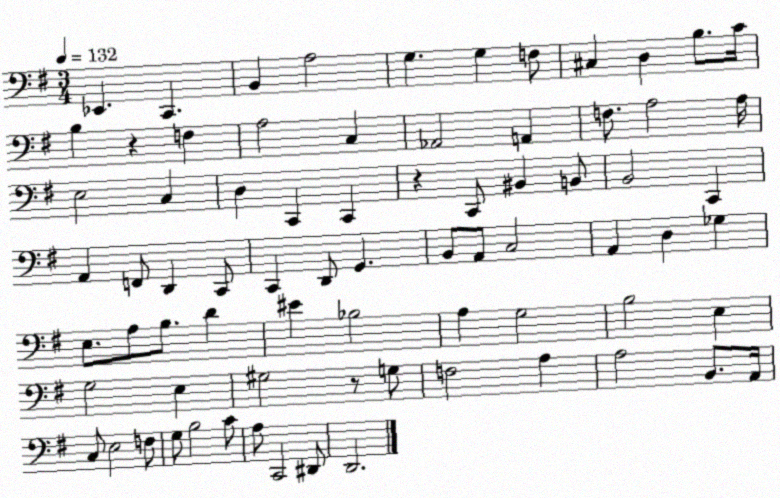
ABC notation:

X:1
T:
M:3/4
L:1/8
Q:1/4=132
K:G clef=bass
_E,,3 C,,3 | B,,2 A,4 | G,3 G,2 =F, | ^C,2 D,2 B,3/2 =C/2 |
B,2 z2 =F,2 | A,4 C,2 | _A,,4 =A,,2 | =F,3/2 A,4 A,/2 |
E,4 C,2 | D,2 C,,2 C,,2 | z2 C,, ^B,,2 =B,, | B,,4 C,,2 |
A,,2 =F,, D,,2 C,, | C,,2 D,, G,,3 | B,, A,, C,4 | A,,2 D,2 _G,2 |
E,3/2 A, B,3/2 D2 | ^E2 _B,4 | A,2 G,4 | B,4 E,2 |
G,4 E,2 | ^G,4 z =G, | =F,4 A,2 | A,4 B,,3/2 A,,/2 |
C, E,4 =F, | G, B,4 C | A, C,,4 ^D,, | D,,6 |]